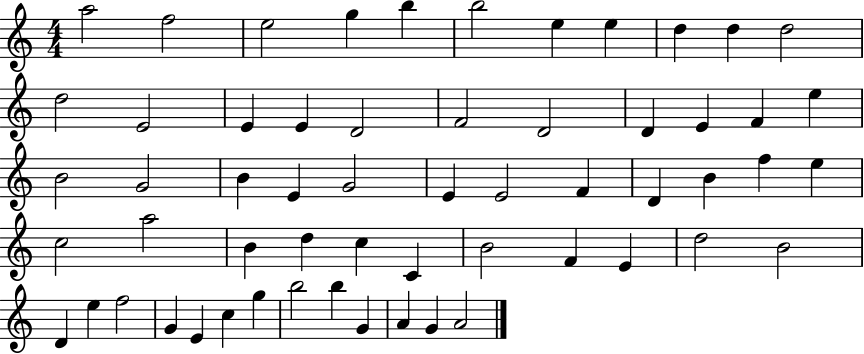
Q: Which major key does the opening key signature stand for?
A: C major